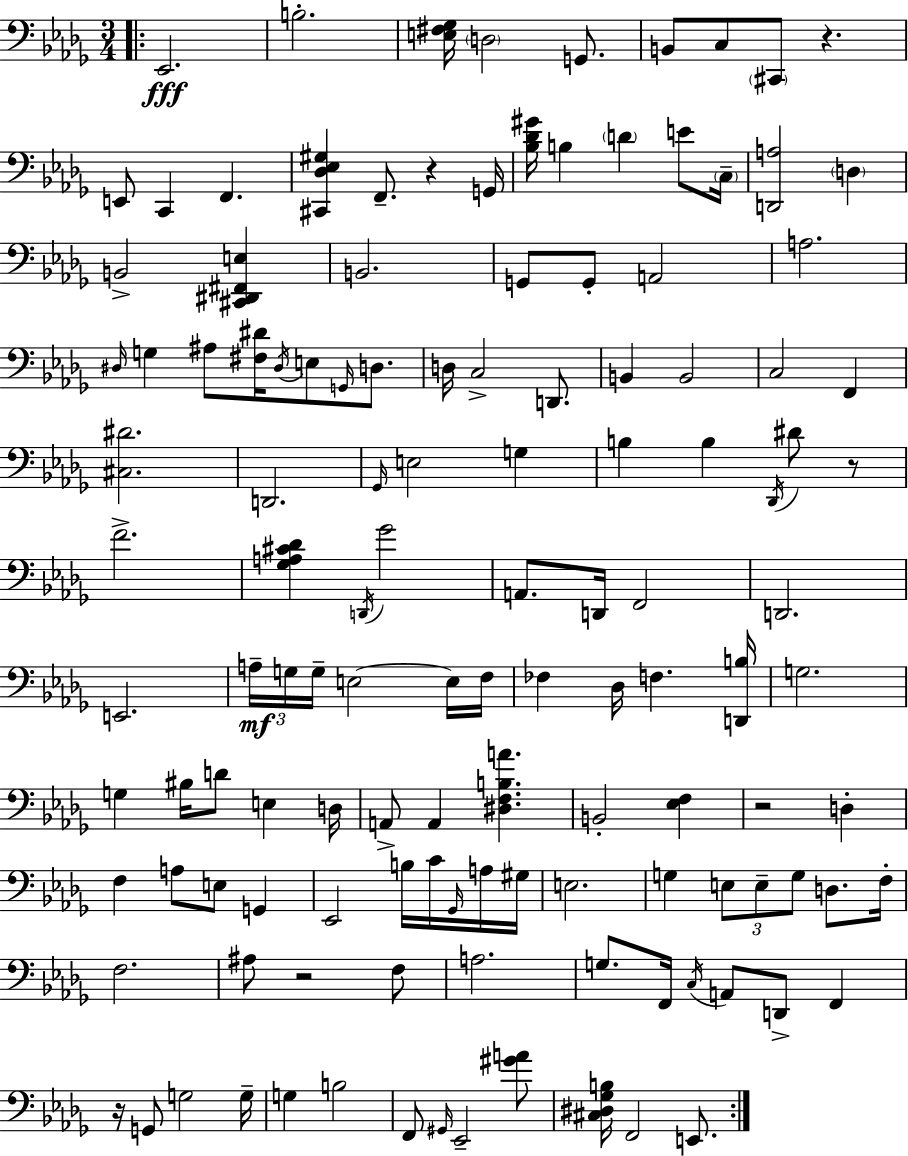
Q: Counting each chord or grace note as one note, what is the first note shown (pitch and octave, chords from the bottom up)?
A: Eb2